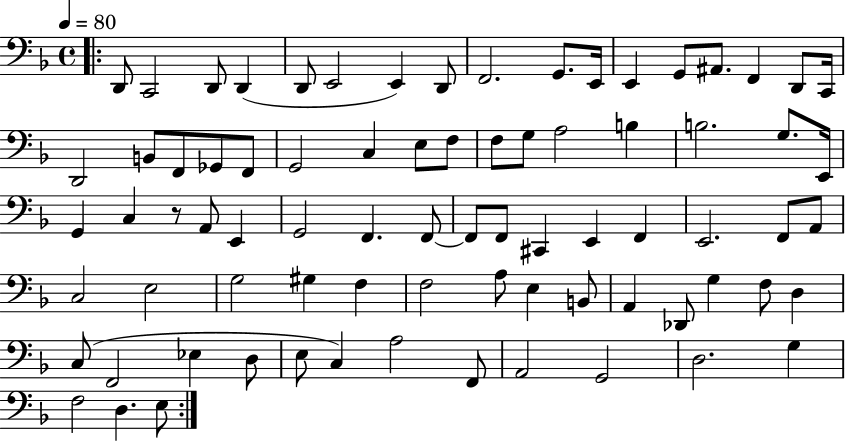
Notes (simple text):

D2/e C2/h D2/e D2/q D2/e E2/h E2/q D2/e F2/h. G2/e. E2/s E2/q G2/e A#2/e. F2/q D2/e C2/s D2/h B2/e F2/e Gb2/e F2/e G2/h C3/q E3/e F3/e F3/e G3/e A3/h B3/q B3/h. G3/e. E2/s G2/q C3/q R/e A2/e E2/q G2/h F2/q. F2/e F2/e F2/e C#2/q E2/q F2/q E2/h. F2/e A2/e C3/h E3/h G3/h G#3/q F3/q F3/h A3/e E3/q B2/e A2/q Db2/e G3/q F3/e D3/q C3/e F2/h Eb3/q D3/e E3/e C3/q A3/h F2/e A2/h G2/h D3/h. G3/q F3/h D3/q. E3/e